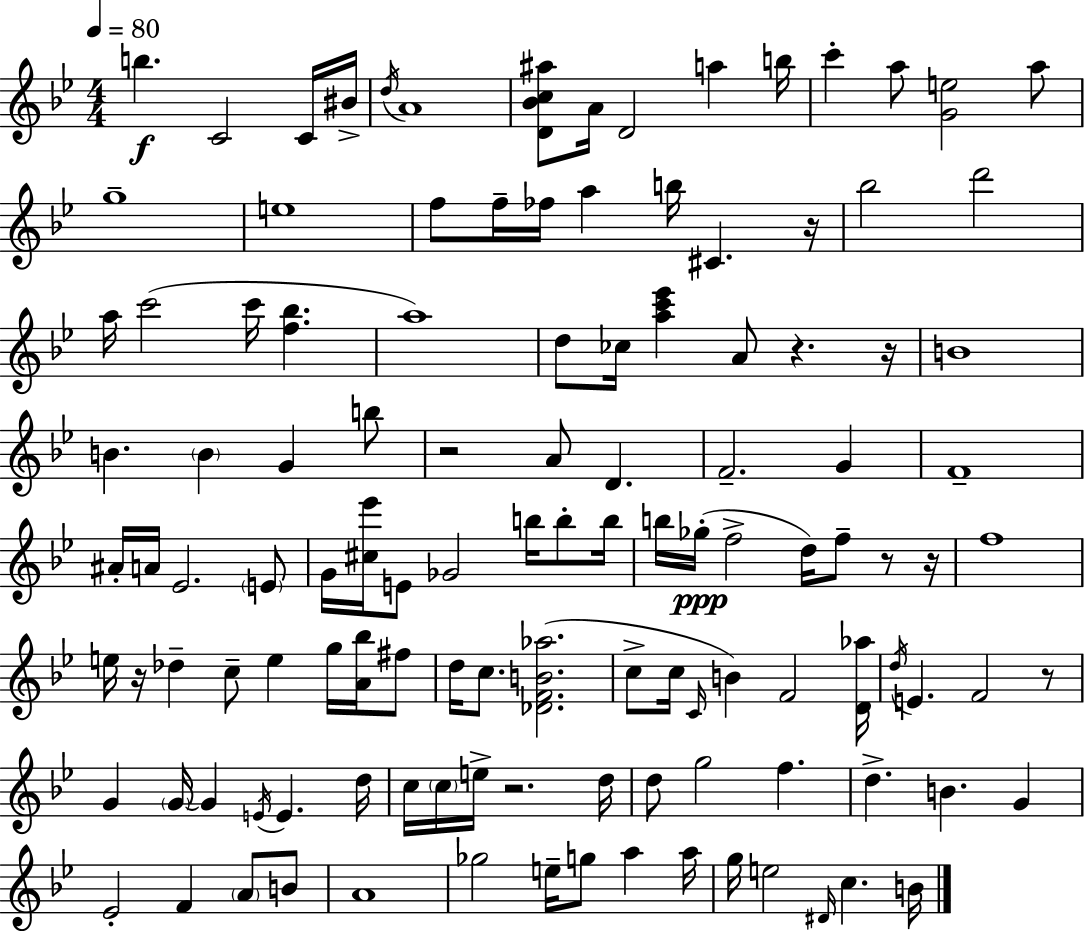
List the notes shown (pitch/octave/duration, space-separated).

B5/q. C4/h C4/s B#4/s {D5/s} A4/w [D4,Bb4,C5,A#5]/e A4/s D4/h A5/q B5/s C6/q A5/e [G4,E5]/h A5/e G5/w E5/w F5/e F5/s Fb5/s A5/q B5/s C#4/q. R/s Bb5/h D6/h A5/s C6/h C6/s [F5,Bb5]/q. A5/w D5/e Cb5/s [A5,C6,Eb6]/q A4/e R/q. R/s B4/w B4/q. B4/q G4/q B5/e R/h A4/e D4/q. F4/h. G4/q F4/w A#4/s A4/s Eb4/h. E4/e G4/s [C#5,Eb6]/s E4/e Gb4/h B5/s B5/e B5/s B5/s Gb5/s F5/h D5/s F5/e R/e R/s F5/w E5/s R/s Db5/q C5/e E5/q G5/s [A4,Bb5]/s F#5/e D5/s C5/e. [Db4,F4,B4,Ab5]/h. C5/e C5/s {C4/s} B4/q F4/h [D4,Ab5]/s {D5/s} E4/q. F4/h R/e G4/q G4/s G4/q {E4/s} E4/q. D5/s C5/s C5/s E5/s R/h. D5/s D5/e G5/h F5/q. D5/q. B4/q. G4/q Eb4/h F4/q A4/e B4/e A4/w Gb5/h E5/s G5/e A5/q A5/s G5/s E5/h {D#4/s} C5/q. B4/s